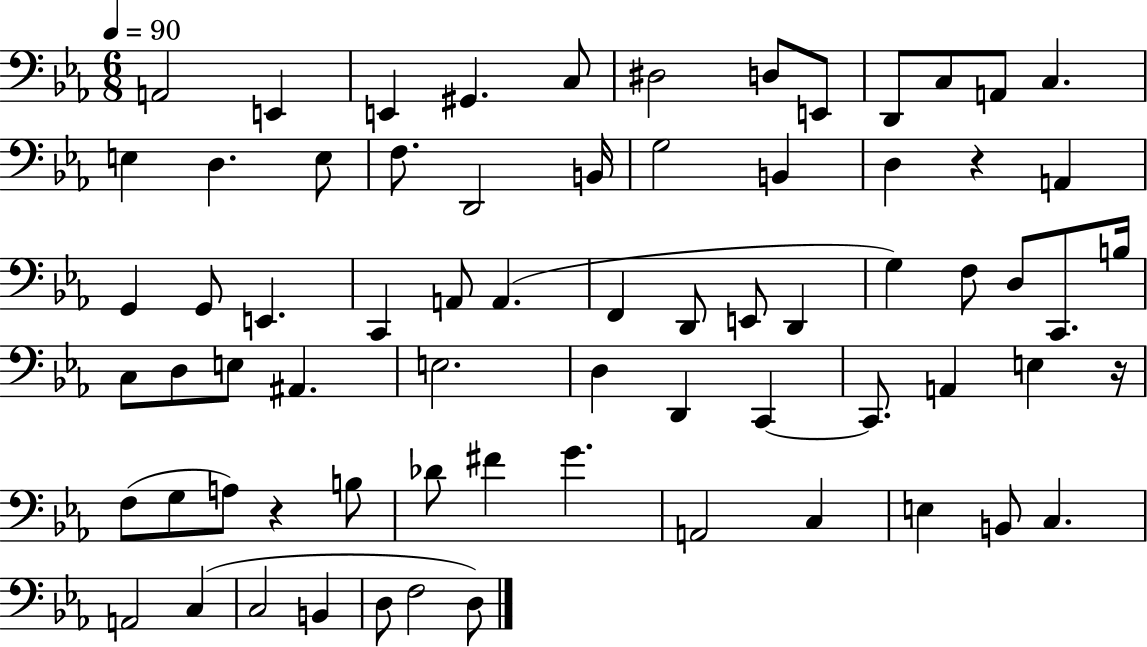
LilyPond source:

{
  \clef bass
  \numericTimeSignature
  \time 6/8
  \key ees \major
  \tempo 4 = 90
  a,2 e,4 | e,4 gis,4. c8 | dis2 d8 e,8 | d,8 c8 a,8 c4. | \break e4 d4. e8 | f8. d,2 b,16 | g2 b,4 | d4 r4 a,4 | \break g,4 g,8 e,4. | c,4 a,8 a,4.( | f,4 d,8 e,8 d,4 | g4) f8 d8 c,8. b16 | \break c8 d8 e8 ais,4. | e2. | d4 d,4 c,4~ | c,8. a,4 e4 r16 | \break f8( g8 a8) r4 b8 | des'8 fis'4 g'4. | a,2 c4 | e4 b,8 c4. | \break a,2 c4( | c2 b,4 | d8 f2 d8) | \bar "|."
}